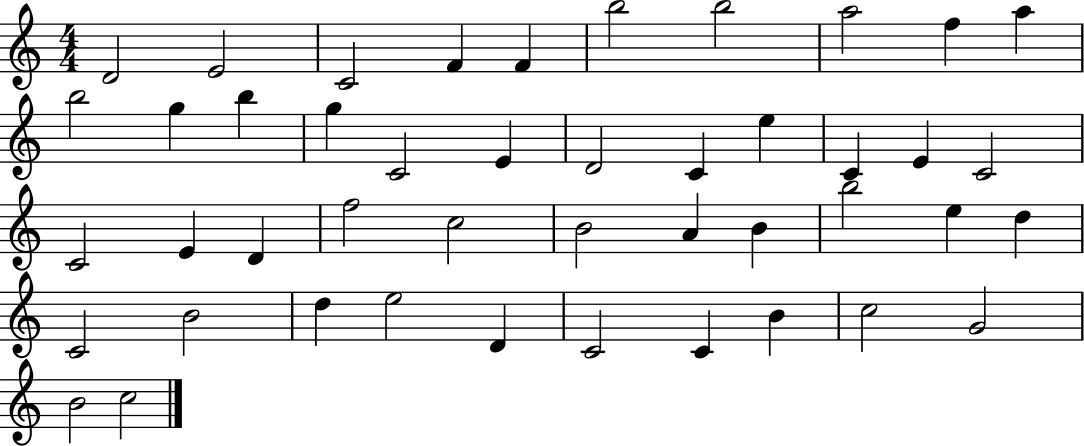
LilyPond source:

{
  \clef treble
  \numericTimeSignature
  \time 4/4
  \key c \major
  d'2 e'2 | c'2 f'4 f'4 | b''2 b''2 | a''2 f''4 a''4 | \break b''2 g''4 b''4 | g''4 c'2 e'4 | d'2 c'4 e''4 | c'4 e'4 c'2 | \break c'2 e'4 d'4 | f''2 c''2 | b'2 a'4 b'4 | b''2 e''4 d''4 | \break c'2 b'2 | d''4 e''2 d'4 | c'2 c'4 b'4 | c''2 g'2 | \break b'2 c''2 | \bar "|."
}